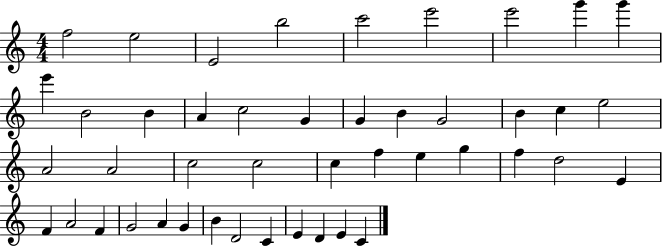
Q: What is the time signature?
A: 4/4